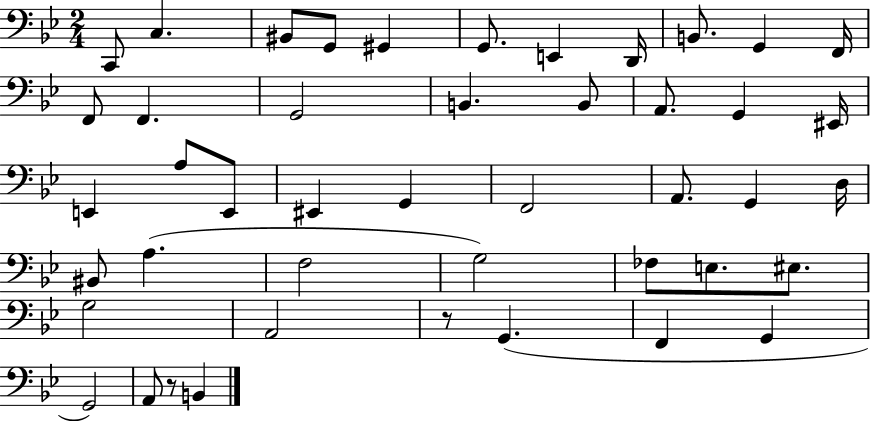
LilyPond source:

{
  \clef bass
  \numericTimeSignature
  \time 2/4
  \key bes \major
  c,8 c4. | bis,8 g,8 gis,4 | g,8. e,4 d,16 | b,8. g,4 f,16 | \break f,8 f,4. | g,2 | b,4. b,8 | a,8. g,4 eis,16 | \break e,4 a8 e,8 | eis,4 g,4 | f,2 | a,8. g,4 d16 | \break bis,8 a4.( | f2 | g2) | fes8 e8. eis8. | \break g2 | a,2 | r8 g,4.( | f,4 g,4 | \break g,2) | a,8 r8 b,4 | \bar "|."
}